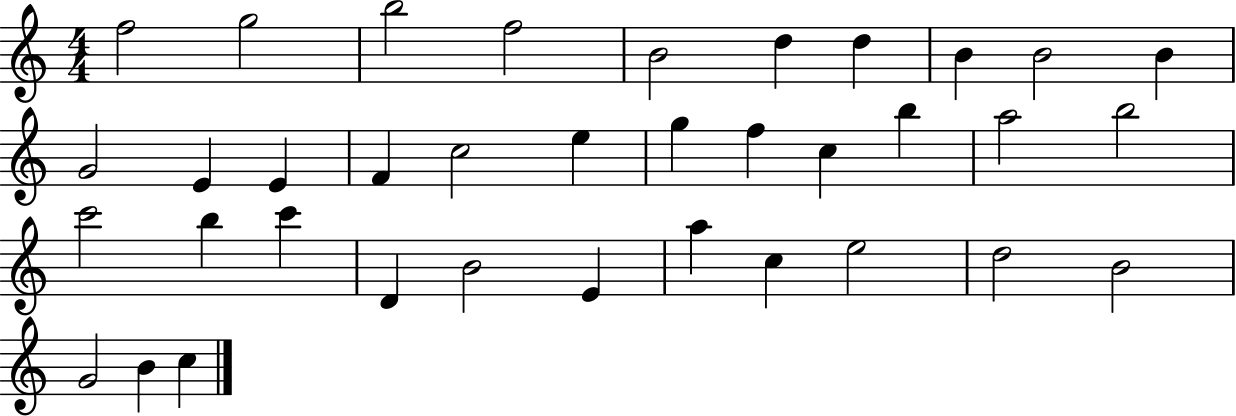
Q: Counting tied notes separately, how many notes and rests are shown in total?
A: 36